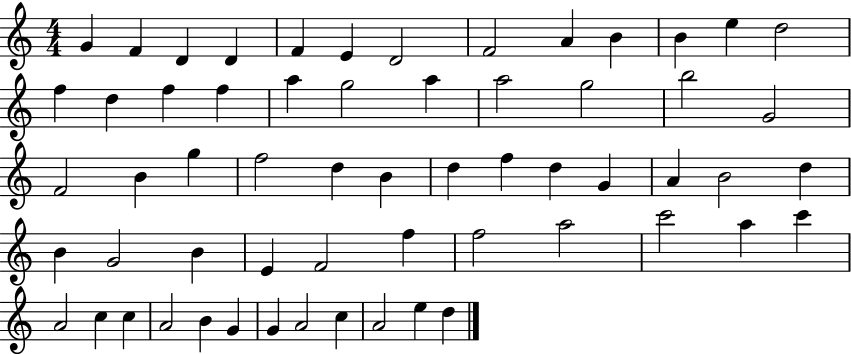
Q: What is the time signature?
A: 4/4